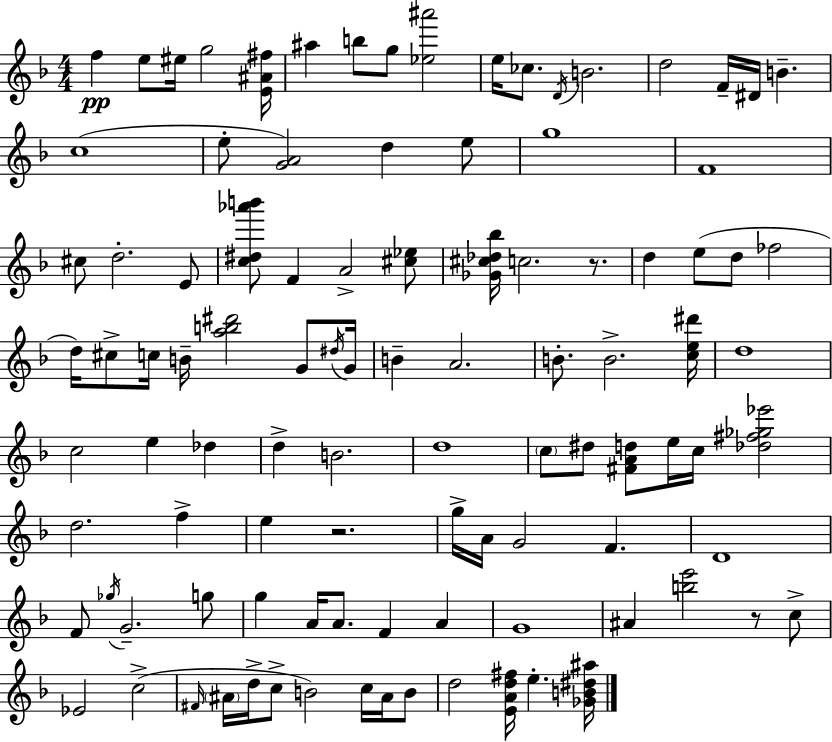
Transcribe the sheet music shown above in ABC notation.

X:1
T:
M:4/4
L:1/8
K:F
!pp!f2 e ^e/2 g4 [=E^A^f]/2 | ^a2 =b g [_e^a']4 | e/2 _c3/2 {/D/2} =B6 | d4 !tenuto!F/2 ^D/2 !tenuto!=B3 |
(c8 | .e [GA]4) d2 e | g8 | F8 |
^c .d6 E | [c^d_a'=b'] F2 !accent!=A4 [^c_e] | [_G^c_db]/2 =c6 z3/2 | d2 (e d _f4 |
d/2) !accent!^c =c/2 !tenuto!=B/2 [a=b^d']4 G {/^d/2} G/2 | !tenuto!=B2 A6 | .=B3/2 !accent!=B6 [ce^d']/2 | d8 |
c4 e2 _d2 | !accent!d2 =B6 | d8 | c ^d [^FA=d] e/2 c/2 [_d^f_g_e']4 |
d6 !accent!f2 | e2 z6 | !accent!g/2 A/2 G4 F3 | D8 |
F {/_g/2} !tenuto!=G6 =g | g2 A/2 A3/2 F2 A2 | G8 | ^A2 [=be']4 z !accent!c |
_E4 (!accent!c4 | {^F/2} ^A/2 !accent!d/2 !accent!c =B4) c/2 ^A/2 =B | d4 [EAd^f]/2 .e3 [_G=B^d^a]/2 |]